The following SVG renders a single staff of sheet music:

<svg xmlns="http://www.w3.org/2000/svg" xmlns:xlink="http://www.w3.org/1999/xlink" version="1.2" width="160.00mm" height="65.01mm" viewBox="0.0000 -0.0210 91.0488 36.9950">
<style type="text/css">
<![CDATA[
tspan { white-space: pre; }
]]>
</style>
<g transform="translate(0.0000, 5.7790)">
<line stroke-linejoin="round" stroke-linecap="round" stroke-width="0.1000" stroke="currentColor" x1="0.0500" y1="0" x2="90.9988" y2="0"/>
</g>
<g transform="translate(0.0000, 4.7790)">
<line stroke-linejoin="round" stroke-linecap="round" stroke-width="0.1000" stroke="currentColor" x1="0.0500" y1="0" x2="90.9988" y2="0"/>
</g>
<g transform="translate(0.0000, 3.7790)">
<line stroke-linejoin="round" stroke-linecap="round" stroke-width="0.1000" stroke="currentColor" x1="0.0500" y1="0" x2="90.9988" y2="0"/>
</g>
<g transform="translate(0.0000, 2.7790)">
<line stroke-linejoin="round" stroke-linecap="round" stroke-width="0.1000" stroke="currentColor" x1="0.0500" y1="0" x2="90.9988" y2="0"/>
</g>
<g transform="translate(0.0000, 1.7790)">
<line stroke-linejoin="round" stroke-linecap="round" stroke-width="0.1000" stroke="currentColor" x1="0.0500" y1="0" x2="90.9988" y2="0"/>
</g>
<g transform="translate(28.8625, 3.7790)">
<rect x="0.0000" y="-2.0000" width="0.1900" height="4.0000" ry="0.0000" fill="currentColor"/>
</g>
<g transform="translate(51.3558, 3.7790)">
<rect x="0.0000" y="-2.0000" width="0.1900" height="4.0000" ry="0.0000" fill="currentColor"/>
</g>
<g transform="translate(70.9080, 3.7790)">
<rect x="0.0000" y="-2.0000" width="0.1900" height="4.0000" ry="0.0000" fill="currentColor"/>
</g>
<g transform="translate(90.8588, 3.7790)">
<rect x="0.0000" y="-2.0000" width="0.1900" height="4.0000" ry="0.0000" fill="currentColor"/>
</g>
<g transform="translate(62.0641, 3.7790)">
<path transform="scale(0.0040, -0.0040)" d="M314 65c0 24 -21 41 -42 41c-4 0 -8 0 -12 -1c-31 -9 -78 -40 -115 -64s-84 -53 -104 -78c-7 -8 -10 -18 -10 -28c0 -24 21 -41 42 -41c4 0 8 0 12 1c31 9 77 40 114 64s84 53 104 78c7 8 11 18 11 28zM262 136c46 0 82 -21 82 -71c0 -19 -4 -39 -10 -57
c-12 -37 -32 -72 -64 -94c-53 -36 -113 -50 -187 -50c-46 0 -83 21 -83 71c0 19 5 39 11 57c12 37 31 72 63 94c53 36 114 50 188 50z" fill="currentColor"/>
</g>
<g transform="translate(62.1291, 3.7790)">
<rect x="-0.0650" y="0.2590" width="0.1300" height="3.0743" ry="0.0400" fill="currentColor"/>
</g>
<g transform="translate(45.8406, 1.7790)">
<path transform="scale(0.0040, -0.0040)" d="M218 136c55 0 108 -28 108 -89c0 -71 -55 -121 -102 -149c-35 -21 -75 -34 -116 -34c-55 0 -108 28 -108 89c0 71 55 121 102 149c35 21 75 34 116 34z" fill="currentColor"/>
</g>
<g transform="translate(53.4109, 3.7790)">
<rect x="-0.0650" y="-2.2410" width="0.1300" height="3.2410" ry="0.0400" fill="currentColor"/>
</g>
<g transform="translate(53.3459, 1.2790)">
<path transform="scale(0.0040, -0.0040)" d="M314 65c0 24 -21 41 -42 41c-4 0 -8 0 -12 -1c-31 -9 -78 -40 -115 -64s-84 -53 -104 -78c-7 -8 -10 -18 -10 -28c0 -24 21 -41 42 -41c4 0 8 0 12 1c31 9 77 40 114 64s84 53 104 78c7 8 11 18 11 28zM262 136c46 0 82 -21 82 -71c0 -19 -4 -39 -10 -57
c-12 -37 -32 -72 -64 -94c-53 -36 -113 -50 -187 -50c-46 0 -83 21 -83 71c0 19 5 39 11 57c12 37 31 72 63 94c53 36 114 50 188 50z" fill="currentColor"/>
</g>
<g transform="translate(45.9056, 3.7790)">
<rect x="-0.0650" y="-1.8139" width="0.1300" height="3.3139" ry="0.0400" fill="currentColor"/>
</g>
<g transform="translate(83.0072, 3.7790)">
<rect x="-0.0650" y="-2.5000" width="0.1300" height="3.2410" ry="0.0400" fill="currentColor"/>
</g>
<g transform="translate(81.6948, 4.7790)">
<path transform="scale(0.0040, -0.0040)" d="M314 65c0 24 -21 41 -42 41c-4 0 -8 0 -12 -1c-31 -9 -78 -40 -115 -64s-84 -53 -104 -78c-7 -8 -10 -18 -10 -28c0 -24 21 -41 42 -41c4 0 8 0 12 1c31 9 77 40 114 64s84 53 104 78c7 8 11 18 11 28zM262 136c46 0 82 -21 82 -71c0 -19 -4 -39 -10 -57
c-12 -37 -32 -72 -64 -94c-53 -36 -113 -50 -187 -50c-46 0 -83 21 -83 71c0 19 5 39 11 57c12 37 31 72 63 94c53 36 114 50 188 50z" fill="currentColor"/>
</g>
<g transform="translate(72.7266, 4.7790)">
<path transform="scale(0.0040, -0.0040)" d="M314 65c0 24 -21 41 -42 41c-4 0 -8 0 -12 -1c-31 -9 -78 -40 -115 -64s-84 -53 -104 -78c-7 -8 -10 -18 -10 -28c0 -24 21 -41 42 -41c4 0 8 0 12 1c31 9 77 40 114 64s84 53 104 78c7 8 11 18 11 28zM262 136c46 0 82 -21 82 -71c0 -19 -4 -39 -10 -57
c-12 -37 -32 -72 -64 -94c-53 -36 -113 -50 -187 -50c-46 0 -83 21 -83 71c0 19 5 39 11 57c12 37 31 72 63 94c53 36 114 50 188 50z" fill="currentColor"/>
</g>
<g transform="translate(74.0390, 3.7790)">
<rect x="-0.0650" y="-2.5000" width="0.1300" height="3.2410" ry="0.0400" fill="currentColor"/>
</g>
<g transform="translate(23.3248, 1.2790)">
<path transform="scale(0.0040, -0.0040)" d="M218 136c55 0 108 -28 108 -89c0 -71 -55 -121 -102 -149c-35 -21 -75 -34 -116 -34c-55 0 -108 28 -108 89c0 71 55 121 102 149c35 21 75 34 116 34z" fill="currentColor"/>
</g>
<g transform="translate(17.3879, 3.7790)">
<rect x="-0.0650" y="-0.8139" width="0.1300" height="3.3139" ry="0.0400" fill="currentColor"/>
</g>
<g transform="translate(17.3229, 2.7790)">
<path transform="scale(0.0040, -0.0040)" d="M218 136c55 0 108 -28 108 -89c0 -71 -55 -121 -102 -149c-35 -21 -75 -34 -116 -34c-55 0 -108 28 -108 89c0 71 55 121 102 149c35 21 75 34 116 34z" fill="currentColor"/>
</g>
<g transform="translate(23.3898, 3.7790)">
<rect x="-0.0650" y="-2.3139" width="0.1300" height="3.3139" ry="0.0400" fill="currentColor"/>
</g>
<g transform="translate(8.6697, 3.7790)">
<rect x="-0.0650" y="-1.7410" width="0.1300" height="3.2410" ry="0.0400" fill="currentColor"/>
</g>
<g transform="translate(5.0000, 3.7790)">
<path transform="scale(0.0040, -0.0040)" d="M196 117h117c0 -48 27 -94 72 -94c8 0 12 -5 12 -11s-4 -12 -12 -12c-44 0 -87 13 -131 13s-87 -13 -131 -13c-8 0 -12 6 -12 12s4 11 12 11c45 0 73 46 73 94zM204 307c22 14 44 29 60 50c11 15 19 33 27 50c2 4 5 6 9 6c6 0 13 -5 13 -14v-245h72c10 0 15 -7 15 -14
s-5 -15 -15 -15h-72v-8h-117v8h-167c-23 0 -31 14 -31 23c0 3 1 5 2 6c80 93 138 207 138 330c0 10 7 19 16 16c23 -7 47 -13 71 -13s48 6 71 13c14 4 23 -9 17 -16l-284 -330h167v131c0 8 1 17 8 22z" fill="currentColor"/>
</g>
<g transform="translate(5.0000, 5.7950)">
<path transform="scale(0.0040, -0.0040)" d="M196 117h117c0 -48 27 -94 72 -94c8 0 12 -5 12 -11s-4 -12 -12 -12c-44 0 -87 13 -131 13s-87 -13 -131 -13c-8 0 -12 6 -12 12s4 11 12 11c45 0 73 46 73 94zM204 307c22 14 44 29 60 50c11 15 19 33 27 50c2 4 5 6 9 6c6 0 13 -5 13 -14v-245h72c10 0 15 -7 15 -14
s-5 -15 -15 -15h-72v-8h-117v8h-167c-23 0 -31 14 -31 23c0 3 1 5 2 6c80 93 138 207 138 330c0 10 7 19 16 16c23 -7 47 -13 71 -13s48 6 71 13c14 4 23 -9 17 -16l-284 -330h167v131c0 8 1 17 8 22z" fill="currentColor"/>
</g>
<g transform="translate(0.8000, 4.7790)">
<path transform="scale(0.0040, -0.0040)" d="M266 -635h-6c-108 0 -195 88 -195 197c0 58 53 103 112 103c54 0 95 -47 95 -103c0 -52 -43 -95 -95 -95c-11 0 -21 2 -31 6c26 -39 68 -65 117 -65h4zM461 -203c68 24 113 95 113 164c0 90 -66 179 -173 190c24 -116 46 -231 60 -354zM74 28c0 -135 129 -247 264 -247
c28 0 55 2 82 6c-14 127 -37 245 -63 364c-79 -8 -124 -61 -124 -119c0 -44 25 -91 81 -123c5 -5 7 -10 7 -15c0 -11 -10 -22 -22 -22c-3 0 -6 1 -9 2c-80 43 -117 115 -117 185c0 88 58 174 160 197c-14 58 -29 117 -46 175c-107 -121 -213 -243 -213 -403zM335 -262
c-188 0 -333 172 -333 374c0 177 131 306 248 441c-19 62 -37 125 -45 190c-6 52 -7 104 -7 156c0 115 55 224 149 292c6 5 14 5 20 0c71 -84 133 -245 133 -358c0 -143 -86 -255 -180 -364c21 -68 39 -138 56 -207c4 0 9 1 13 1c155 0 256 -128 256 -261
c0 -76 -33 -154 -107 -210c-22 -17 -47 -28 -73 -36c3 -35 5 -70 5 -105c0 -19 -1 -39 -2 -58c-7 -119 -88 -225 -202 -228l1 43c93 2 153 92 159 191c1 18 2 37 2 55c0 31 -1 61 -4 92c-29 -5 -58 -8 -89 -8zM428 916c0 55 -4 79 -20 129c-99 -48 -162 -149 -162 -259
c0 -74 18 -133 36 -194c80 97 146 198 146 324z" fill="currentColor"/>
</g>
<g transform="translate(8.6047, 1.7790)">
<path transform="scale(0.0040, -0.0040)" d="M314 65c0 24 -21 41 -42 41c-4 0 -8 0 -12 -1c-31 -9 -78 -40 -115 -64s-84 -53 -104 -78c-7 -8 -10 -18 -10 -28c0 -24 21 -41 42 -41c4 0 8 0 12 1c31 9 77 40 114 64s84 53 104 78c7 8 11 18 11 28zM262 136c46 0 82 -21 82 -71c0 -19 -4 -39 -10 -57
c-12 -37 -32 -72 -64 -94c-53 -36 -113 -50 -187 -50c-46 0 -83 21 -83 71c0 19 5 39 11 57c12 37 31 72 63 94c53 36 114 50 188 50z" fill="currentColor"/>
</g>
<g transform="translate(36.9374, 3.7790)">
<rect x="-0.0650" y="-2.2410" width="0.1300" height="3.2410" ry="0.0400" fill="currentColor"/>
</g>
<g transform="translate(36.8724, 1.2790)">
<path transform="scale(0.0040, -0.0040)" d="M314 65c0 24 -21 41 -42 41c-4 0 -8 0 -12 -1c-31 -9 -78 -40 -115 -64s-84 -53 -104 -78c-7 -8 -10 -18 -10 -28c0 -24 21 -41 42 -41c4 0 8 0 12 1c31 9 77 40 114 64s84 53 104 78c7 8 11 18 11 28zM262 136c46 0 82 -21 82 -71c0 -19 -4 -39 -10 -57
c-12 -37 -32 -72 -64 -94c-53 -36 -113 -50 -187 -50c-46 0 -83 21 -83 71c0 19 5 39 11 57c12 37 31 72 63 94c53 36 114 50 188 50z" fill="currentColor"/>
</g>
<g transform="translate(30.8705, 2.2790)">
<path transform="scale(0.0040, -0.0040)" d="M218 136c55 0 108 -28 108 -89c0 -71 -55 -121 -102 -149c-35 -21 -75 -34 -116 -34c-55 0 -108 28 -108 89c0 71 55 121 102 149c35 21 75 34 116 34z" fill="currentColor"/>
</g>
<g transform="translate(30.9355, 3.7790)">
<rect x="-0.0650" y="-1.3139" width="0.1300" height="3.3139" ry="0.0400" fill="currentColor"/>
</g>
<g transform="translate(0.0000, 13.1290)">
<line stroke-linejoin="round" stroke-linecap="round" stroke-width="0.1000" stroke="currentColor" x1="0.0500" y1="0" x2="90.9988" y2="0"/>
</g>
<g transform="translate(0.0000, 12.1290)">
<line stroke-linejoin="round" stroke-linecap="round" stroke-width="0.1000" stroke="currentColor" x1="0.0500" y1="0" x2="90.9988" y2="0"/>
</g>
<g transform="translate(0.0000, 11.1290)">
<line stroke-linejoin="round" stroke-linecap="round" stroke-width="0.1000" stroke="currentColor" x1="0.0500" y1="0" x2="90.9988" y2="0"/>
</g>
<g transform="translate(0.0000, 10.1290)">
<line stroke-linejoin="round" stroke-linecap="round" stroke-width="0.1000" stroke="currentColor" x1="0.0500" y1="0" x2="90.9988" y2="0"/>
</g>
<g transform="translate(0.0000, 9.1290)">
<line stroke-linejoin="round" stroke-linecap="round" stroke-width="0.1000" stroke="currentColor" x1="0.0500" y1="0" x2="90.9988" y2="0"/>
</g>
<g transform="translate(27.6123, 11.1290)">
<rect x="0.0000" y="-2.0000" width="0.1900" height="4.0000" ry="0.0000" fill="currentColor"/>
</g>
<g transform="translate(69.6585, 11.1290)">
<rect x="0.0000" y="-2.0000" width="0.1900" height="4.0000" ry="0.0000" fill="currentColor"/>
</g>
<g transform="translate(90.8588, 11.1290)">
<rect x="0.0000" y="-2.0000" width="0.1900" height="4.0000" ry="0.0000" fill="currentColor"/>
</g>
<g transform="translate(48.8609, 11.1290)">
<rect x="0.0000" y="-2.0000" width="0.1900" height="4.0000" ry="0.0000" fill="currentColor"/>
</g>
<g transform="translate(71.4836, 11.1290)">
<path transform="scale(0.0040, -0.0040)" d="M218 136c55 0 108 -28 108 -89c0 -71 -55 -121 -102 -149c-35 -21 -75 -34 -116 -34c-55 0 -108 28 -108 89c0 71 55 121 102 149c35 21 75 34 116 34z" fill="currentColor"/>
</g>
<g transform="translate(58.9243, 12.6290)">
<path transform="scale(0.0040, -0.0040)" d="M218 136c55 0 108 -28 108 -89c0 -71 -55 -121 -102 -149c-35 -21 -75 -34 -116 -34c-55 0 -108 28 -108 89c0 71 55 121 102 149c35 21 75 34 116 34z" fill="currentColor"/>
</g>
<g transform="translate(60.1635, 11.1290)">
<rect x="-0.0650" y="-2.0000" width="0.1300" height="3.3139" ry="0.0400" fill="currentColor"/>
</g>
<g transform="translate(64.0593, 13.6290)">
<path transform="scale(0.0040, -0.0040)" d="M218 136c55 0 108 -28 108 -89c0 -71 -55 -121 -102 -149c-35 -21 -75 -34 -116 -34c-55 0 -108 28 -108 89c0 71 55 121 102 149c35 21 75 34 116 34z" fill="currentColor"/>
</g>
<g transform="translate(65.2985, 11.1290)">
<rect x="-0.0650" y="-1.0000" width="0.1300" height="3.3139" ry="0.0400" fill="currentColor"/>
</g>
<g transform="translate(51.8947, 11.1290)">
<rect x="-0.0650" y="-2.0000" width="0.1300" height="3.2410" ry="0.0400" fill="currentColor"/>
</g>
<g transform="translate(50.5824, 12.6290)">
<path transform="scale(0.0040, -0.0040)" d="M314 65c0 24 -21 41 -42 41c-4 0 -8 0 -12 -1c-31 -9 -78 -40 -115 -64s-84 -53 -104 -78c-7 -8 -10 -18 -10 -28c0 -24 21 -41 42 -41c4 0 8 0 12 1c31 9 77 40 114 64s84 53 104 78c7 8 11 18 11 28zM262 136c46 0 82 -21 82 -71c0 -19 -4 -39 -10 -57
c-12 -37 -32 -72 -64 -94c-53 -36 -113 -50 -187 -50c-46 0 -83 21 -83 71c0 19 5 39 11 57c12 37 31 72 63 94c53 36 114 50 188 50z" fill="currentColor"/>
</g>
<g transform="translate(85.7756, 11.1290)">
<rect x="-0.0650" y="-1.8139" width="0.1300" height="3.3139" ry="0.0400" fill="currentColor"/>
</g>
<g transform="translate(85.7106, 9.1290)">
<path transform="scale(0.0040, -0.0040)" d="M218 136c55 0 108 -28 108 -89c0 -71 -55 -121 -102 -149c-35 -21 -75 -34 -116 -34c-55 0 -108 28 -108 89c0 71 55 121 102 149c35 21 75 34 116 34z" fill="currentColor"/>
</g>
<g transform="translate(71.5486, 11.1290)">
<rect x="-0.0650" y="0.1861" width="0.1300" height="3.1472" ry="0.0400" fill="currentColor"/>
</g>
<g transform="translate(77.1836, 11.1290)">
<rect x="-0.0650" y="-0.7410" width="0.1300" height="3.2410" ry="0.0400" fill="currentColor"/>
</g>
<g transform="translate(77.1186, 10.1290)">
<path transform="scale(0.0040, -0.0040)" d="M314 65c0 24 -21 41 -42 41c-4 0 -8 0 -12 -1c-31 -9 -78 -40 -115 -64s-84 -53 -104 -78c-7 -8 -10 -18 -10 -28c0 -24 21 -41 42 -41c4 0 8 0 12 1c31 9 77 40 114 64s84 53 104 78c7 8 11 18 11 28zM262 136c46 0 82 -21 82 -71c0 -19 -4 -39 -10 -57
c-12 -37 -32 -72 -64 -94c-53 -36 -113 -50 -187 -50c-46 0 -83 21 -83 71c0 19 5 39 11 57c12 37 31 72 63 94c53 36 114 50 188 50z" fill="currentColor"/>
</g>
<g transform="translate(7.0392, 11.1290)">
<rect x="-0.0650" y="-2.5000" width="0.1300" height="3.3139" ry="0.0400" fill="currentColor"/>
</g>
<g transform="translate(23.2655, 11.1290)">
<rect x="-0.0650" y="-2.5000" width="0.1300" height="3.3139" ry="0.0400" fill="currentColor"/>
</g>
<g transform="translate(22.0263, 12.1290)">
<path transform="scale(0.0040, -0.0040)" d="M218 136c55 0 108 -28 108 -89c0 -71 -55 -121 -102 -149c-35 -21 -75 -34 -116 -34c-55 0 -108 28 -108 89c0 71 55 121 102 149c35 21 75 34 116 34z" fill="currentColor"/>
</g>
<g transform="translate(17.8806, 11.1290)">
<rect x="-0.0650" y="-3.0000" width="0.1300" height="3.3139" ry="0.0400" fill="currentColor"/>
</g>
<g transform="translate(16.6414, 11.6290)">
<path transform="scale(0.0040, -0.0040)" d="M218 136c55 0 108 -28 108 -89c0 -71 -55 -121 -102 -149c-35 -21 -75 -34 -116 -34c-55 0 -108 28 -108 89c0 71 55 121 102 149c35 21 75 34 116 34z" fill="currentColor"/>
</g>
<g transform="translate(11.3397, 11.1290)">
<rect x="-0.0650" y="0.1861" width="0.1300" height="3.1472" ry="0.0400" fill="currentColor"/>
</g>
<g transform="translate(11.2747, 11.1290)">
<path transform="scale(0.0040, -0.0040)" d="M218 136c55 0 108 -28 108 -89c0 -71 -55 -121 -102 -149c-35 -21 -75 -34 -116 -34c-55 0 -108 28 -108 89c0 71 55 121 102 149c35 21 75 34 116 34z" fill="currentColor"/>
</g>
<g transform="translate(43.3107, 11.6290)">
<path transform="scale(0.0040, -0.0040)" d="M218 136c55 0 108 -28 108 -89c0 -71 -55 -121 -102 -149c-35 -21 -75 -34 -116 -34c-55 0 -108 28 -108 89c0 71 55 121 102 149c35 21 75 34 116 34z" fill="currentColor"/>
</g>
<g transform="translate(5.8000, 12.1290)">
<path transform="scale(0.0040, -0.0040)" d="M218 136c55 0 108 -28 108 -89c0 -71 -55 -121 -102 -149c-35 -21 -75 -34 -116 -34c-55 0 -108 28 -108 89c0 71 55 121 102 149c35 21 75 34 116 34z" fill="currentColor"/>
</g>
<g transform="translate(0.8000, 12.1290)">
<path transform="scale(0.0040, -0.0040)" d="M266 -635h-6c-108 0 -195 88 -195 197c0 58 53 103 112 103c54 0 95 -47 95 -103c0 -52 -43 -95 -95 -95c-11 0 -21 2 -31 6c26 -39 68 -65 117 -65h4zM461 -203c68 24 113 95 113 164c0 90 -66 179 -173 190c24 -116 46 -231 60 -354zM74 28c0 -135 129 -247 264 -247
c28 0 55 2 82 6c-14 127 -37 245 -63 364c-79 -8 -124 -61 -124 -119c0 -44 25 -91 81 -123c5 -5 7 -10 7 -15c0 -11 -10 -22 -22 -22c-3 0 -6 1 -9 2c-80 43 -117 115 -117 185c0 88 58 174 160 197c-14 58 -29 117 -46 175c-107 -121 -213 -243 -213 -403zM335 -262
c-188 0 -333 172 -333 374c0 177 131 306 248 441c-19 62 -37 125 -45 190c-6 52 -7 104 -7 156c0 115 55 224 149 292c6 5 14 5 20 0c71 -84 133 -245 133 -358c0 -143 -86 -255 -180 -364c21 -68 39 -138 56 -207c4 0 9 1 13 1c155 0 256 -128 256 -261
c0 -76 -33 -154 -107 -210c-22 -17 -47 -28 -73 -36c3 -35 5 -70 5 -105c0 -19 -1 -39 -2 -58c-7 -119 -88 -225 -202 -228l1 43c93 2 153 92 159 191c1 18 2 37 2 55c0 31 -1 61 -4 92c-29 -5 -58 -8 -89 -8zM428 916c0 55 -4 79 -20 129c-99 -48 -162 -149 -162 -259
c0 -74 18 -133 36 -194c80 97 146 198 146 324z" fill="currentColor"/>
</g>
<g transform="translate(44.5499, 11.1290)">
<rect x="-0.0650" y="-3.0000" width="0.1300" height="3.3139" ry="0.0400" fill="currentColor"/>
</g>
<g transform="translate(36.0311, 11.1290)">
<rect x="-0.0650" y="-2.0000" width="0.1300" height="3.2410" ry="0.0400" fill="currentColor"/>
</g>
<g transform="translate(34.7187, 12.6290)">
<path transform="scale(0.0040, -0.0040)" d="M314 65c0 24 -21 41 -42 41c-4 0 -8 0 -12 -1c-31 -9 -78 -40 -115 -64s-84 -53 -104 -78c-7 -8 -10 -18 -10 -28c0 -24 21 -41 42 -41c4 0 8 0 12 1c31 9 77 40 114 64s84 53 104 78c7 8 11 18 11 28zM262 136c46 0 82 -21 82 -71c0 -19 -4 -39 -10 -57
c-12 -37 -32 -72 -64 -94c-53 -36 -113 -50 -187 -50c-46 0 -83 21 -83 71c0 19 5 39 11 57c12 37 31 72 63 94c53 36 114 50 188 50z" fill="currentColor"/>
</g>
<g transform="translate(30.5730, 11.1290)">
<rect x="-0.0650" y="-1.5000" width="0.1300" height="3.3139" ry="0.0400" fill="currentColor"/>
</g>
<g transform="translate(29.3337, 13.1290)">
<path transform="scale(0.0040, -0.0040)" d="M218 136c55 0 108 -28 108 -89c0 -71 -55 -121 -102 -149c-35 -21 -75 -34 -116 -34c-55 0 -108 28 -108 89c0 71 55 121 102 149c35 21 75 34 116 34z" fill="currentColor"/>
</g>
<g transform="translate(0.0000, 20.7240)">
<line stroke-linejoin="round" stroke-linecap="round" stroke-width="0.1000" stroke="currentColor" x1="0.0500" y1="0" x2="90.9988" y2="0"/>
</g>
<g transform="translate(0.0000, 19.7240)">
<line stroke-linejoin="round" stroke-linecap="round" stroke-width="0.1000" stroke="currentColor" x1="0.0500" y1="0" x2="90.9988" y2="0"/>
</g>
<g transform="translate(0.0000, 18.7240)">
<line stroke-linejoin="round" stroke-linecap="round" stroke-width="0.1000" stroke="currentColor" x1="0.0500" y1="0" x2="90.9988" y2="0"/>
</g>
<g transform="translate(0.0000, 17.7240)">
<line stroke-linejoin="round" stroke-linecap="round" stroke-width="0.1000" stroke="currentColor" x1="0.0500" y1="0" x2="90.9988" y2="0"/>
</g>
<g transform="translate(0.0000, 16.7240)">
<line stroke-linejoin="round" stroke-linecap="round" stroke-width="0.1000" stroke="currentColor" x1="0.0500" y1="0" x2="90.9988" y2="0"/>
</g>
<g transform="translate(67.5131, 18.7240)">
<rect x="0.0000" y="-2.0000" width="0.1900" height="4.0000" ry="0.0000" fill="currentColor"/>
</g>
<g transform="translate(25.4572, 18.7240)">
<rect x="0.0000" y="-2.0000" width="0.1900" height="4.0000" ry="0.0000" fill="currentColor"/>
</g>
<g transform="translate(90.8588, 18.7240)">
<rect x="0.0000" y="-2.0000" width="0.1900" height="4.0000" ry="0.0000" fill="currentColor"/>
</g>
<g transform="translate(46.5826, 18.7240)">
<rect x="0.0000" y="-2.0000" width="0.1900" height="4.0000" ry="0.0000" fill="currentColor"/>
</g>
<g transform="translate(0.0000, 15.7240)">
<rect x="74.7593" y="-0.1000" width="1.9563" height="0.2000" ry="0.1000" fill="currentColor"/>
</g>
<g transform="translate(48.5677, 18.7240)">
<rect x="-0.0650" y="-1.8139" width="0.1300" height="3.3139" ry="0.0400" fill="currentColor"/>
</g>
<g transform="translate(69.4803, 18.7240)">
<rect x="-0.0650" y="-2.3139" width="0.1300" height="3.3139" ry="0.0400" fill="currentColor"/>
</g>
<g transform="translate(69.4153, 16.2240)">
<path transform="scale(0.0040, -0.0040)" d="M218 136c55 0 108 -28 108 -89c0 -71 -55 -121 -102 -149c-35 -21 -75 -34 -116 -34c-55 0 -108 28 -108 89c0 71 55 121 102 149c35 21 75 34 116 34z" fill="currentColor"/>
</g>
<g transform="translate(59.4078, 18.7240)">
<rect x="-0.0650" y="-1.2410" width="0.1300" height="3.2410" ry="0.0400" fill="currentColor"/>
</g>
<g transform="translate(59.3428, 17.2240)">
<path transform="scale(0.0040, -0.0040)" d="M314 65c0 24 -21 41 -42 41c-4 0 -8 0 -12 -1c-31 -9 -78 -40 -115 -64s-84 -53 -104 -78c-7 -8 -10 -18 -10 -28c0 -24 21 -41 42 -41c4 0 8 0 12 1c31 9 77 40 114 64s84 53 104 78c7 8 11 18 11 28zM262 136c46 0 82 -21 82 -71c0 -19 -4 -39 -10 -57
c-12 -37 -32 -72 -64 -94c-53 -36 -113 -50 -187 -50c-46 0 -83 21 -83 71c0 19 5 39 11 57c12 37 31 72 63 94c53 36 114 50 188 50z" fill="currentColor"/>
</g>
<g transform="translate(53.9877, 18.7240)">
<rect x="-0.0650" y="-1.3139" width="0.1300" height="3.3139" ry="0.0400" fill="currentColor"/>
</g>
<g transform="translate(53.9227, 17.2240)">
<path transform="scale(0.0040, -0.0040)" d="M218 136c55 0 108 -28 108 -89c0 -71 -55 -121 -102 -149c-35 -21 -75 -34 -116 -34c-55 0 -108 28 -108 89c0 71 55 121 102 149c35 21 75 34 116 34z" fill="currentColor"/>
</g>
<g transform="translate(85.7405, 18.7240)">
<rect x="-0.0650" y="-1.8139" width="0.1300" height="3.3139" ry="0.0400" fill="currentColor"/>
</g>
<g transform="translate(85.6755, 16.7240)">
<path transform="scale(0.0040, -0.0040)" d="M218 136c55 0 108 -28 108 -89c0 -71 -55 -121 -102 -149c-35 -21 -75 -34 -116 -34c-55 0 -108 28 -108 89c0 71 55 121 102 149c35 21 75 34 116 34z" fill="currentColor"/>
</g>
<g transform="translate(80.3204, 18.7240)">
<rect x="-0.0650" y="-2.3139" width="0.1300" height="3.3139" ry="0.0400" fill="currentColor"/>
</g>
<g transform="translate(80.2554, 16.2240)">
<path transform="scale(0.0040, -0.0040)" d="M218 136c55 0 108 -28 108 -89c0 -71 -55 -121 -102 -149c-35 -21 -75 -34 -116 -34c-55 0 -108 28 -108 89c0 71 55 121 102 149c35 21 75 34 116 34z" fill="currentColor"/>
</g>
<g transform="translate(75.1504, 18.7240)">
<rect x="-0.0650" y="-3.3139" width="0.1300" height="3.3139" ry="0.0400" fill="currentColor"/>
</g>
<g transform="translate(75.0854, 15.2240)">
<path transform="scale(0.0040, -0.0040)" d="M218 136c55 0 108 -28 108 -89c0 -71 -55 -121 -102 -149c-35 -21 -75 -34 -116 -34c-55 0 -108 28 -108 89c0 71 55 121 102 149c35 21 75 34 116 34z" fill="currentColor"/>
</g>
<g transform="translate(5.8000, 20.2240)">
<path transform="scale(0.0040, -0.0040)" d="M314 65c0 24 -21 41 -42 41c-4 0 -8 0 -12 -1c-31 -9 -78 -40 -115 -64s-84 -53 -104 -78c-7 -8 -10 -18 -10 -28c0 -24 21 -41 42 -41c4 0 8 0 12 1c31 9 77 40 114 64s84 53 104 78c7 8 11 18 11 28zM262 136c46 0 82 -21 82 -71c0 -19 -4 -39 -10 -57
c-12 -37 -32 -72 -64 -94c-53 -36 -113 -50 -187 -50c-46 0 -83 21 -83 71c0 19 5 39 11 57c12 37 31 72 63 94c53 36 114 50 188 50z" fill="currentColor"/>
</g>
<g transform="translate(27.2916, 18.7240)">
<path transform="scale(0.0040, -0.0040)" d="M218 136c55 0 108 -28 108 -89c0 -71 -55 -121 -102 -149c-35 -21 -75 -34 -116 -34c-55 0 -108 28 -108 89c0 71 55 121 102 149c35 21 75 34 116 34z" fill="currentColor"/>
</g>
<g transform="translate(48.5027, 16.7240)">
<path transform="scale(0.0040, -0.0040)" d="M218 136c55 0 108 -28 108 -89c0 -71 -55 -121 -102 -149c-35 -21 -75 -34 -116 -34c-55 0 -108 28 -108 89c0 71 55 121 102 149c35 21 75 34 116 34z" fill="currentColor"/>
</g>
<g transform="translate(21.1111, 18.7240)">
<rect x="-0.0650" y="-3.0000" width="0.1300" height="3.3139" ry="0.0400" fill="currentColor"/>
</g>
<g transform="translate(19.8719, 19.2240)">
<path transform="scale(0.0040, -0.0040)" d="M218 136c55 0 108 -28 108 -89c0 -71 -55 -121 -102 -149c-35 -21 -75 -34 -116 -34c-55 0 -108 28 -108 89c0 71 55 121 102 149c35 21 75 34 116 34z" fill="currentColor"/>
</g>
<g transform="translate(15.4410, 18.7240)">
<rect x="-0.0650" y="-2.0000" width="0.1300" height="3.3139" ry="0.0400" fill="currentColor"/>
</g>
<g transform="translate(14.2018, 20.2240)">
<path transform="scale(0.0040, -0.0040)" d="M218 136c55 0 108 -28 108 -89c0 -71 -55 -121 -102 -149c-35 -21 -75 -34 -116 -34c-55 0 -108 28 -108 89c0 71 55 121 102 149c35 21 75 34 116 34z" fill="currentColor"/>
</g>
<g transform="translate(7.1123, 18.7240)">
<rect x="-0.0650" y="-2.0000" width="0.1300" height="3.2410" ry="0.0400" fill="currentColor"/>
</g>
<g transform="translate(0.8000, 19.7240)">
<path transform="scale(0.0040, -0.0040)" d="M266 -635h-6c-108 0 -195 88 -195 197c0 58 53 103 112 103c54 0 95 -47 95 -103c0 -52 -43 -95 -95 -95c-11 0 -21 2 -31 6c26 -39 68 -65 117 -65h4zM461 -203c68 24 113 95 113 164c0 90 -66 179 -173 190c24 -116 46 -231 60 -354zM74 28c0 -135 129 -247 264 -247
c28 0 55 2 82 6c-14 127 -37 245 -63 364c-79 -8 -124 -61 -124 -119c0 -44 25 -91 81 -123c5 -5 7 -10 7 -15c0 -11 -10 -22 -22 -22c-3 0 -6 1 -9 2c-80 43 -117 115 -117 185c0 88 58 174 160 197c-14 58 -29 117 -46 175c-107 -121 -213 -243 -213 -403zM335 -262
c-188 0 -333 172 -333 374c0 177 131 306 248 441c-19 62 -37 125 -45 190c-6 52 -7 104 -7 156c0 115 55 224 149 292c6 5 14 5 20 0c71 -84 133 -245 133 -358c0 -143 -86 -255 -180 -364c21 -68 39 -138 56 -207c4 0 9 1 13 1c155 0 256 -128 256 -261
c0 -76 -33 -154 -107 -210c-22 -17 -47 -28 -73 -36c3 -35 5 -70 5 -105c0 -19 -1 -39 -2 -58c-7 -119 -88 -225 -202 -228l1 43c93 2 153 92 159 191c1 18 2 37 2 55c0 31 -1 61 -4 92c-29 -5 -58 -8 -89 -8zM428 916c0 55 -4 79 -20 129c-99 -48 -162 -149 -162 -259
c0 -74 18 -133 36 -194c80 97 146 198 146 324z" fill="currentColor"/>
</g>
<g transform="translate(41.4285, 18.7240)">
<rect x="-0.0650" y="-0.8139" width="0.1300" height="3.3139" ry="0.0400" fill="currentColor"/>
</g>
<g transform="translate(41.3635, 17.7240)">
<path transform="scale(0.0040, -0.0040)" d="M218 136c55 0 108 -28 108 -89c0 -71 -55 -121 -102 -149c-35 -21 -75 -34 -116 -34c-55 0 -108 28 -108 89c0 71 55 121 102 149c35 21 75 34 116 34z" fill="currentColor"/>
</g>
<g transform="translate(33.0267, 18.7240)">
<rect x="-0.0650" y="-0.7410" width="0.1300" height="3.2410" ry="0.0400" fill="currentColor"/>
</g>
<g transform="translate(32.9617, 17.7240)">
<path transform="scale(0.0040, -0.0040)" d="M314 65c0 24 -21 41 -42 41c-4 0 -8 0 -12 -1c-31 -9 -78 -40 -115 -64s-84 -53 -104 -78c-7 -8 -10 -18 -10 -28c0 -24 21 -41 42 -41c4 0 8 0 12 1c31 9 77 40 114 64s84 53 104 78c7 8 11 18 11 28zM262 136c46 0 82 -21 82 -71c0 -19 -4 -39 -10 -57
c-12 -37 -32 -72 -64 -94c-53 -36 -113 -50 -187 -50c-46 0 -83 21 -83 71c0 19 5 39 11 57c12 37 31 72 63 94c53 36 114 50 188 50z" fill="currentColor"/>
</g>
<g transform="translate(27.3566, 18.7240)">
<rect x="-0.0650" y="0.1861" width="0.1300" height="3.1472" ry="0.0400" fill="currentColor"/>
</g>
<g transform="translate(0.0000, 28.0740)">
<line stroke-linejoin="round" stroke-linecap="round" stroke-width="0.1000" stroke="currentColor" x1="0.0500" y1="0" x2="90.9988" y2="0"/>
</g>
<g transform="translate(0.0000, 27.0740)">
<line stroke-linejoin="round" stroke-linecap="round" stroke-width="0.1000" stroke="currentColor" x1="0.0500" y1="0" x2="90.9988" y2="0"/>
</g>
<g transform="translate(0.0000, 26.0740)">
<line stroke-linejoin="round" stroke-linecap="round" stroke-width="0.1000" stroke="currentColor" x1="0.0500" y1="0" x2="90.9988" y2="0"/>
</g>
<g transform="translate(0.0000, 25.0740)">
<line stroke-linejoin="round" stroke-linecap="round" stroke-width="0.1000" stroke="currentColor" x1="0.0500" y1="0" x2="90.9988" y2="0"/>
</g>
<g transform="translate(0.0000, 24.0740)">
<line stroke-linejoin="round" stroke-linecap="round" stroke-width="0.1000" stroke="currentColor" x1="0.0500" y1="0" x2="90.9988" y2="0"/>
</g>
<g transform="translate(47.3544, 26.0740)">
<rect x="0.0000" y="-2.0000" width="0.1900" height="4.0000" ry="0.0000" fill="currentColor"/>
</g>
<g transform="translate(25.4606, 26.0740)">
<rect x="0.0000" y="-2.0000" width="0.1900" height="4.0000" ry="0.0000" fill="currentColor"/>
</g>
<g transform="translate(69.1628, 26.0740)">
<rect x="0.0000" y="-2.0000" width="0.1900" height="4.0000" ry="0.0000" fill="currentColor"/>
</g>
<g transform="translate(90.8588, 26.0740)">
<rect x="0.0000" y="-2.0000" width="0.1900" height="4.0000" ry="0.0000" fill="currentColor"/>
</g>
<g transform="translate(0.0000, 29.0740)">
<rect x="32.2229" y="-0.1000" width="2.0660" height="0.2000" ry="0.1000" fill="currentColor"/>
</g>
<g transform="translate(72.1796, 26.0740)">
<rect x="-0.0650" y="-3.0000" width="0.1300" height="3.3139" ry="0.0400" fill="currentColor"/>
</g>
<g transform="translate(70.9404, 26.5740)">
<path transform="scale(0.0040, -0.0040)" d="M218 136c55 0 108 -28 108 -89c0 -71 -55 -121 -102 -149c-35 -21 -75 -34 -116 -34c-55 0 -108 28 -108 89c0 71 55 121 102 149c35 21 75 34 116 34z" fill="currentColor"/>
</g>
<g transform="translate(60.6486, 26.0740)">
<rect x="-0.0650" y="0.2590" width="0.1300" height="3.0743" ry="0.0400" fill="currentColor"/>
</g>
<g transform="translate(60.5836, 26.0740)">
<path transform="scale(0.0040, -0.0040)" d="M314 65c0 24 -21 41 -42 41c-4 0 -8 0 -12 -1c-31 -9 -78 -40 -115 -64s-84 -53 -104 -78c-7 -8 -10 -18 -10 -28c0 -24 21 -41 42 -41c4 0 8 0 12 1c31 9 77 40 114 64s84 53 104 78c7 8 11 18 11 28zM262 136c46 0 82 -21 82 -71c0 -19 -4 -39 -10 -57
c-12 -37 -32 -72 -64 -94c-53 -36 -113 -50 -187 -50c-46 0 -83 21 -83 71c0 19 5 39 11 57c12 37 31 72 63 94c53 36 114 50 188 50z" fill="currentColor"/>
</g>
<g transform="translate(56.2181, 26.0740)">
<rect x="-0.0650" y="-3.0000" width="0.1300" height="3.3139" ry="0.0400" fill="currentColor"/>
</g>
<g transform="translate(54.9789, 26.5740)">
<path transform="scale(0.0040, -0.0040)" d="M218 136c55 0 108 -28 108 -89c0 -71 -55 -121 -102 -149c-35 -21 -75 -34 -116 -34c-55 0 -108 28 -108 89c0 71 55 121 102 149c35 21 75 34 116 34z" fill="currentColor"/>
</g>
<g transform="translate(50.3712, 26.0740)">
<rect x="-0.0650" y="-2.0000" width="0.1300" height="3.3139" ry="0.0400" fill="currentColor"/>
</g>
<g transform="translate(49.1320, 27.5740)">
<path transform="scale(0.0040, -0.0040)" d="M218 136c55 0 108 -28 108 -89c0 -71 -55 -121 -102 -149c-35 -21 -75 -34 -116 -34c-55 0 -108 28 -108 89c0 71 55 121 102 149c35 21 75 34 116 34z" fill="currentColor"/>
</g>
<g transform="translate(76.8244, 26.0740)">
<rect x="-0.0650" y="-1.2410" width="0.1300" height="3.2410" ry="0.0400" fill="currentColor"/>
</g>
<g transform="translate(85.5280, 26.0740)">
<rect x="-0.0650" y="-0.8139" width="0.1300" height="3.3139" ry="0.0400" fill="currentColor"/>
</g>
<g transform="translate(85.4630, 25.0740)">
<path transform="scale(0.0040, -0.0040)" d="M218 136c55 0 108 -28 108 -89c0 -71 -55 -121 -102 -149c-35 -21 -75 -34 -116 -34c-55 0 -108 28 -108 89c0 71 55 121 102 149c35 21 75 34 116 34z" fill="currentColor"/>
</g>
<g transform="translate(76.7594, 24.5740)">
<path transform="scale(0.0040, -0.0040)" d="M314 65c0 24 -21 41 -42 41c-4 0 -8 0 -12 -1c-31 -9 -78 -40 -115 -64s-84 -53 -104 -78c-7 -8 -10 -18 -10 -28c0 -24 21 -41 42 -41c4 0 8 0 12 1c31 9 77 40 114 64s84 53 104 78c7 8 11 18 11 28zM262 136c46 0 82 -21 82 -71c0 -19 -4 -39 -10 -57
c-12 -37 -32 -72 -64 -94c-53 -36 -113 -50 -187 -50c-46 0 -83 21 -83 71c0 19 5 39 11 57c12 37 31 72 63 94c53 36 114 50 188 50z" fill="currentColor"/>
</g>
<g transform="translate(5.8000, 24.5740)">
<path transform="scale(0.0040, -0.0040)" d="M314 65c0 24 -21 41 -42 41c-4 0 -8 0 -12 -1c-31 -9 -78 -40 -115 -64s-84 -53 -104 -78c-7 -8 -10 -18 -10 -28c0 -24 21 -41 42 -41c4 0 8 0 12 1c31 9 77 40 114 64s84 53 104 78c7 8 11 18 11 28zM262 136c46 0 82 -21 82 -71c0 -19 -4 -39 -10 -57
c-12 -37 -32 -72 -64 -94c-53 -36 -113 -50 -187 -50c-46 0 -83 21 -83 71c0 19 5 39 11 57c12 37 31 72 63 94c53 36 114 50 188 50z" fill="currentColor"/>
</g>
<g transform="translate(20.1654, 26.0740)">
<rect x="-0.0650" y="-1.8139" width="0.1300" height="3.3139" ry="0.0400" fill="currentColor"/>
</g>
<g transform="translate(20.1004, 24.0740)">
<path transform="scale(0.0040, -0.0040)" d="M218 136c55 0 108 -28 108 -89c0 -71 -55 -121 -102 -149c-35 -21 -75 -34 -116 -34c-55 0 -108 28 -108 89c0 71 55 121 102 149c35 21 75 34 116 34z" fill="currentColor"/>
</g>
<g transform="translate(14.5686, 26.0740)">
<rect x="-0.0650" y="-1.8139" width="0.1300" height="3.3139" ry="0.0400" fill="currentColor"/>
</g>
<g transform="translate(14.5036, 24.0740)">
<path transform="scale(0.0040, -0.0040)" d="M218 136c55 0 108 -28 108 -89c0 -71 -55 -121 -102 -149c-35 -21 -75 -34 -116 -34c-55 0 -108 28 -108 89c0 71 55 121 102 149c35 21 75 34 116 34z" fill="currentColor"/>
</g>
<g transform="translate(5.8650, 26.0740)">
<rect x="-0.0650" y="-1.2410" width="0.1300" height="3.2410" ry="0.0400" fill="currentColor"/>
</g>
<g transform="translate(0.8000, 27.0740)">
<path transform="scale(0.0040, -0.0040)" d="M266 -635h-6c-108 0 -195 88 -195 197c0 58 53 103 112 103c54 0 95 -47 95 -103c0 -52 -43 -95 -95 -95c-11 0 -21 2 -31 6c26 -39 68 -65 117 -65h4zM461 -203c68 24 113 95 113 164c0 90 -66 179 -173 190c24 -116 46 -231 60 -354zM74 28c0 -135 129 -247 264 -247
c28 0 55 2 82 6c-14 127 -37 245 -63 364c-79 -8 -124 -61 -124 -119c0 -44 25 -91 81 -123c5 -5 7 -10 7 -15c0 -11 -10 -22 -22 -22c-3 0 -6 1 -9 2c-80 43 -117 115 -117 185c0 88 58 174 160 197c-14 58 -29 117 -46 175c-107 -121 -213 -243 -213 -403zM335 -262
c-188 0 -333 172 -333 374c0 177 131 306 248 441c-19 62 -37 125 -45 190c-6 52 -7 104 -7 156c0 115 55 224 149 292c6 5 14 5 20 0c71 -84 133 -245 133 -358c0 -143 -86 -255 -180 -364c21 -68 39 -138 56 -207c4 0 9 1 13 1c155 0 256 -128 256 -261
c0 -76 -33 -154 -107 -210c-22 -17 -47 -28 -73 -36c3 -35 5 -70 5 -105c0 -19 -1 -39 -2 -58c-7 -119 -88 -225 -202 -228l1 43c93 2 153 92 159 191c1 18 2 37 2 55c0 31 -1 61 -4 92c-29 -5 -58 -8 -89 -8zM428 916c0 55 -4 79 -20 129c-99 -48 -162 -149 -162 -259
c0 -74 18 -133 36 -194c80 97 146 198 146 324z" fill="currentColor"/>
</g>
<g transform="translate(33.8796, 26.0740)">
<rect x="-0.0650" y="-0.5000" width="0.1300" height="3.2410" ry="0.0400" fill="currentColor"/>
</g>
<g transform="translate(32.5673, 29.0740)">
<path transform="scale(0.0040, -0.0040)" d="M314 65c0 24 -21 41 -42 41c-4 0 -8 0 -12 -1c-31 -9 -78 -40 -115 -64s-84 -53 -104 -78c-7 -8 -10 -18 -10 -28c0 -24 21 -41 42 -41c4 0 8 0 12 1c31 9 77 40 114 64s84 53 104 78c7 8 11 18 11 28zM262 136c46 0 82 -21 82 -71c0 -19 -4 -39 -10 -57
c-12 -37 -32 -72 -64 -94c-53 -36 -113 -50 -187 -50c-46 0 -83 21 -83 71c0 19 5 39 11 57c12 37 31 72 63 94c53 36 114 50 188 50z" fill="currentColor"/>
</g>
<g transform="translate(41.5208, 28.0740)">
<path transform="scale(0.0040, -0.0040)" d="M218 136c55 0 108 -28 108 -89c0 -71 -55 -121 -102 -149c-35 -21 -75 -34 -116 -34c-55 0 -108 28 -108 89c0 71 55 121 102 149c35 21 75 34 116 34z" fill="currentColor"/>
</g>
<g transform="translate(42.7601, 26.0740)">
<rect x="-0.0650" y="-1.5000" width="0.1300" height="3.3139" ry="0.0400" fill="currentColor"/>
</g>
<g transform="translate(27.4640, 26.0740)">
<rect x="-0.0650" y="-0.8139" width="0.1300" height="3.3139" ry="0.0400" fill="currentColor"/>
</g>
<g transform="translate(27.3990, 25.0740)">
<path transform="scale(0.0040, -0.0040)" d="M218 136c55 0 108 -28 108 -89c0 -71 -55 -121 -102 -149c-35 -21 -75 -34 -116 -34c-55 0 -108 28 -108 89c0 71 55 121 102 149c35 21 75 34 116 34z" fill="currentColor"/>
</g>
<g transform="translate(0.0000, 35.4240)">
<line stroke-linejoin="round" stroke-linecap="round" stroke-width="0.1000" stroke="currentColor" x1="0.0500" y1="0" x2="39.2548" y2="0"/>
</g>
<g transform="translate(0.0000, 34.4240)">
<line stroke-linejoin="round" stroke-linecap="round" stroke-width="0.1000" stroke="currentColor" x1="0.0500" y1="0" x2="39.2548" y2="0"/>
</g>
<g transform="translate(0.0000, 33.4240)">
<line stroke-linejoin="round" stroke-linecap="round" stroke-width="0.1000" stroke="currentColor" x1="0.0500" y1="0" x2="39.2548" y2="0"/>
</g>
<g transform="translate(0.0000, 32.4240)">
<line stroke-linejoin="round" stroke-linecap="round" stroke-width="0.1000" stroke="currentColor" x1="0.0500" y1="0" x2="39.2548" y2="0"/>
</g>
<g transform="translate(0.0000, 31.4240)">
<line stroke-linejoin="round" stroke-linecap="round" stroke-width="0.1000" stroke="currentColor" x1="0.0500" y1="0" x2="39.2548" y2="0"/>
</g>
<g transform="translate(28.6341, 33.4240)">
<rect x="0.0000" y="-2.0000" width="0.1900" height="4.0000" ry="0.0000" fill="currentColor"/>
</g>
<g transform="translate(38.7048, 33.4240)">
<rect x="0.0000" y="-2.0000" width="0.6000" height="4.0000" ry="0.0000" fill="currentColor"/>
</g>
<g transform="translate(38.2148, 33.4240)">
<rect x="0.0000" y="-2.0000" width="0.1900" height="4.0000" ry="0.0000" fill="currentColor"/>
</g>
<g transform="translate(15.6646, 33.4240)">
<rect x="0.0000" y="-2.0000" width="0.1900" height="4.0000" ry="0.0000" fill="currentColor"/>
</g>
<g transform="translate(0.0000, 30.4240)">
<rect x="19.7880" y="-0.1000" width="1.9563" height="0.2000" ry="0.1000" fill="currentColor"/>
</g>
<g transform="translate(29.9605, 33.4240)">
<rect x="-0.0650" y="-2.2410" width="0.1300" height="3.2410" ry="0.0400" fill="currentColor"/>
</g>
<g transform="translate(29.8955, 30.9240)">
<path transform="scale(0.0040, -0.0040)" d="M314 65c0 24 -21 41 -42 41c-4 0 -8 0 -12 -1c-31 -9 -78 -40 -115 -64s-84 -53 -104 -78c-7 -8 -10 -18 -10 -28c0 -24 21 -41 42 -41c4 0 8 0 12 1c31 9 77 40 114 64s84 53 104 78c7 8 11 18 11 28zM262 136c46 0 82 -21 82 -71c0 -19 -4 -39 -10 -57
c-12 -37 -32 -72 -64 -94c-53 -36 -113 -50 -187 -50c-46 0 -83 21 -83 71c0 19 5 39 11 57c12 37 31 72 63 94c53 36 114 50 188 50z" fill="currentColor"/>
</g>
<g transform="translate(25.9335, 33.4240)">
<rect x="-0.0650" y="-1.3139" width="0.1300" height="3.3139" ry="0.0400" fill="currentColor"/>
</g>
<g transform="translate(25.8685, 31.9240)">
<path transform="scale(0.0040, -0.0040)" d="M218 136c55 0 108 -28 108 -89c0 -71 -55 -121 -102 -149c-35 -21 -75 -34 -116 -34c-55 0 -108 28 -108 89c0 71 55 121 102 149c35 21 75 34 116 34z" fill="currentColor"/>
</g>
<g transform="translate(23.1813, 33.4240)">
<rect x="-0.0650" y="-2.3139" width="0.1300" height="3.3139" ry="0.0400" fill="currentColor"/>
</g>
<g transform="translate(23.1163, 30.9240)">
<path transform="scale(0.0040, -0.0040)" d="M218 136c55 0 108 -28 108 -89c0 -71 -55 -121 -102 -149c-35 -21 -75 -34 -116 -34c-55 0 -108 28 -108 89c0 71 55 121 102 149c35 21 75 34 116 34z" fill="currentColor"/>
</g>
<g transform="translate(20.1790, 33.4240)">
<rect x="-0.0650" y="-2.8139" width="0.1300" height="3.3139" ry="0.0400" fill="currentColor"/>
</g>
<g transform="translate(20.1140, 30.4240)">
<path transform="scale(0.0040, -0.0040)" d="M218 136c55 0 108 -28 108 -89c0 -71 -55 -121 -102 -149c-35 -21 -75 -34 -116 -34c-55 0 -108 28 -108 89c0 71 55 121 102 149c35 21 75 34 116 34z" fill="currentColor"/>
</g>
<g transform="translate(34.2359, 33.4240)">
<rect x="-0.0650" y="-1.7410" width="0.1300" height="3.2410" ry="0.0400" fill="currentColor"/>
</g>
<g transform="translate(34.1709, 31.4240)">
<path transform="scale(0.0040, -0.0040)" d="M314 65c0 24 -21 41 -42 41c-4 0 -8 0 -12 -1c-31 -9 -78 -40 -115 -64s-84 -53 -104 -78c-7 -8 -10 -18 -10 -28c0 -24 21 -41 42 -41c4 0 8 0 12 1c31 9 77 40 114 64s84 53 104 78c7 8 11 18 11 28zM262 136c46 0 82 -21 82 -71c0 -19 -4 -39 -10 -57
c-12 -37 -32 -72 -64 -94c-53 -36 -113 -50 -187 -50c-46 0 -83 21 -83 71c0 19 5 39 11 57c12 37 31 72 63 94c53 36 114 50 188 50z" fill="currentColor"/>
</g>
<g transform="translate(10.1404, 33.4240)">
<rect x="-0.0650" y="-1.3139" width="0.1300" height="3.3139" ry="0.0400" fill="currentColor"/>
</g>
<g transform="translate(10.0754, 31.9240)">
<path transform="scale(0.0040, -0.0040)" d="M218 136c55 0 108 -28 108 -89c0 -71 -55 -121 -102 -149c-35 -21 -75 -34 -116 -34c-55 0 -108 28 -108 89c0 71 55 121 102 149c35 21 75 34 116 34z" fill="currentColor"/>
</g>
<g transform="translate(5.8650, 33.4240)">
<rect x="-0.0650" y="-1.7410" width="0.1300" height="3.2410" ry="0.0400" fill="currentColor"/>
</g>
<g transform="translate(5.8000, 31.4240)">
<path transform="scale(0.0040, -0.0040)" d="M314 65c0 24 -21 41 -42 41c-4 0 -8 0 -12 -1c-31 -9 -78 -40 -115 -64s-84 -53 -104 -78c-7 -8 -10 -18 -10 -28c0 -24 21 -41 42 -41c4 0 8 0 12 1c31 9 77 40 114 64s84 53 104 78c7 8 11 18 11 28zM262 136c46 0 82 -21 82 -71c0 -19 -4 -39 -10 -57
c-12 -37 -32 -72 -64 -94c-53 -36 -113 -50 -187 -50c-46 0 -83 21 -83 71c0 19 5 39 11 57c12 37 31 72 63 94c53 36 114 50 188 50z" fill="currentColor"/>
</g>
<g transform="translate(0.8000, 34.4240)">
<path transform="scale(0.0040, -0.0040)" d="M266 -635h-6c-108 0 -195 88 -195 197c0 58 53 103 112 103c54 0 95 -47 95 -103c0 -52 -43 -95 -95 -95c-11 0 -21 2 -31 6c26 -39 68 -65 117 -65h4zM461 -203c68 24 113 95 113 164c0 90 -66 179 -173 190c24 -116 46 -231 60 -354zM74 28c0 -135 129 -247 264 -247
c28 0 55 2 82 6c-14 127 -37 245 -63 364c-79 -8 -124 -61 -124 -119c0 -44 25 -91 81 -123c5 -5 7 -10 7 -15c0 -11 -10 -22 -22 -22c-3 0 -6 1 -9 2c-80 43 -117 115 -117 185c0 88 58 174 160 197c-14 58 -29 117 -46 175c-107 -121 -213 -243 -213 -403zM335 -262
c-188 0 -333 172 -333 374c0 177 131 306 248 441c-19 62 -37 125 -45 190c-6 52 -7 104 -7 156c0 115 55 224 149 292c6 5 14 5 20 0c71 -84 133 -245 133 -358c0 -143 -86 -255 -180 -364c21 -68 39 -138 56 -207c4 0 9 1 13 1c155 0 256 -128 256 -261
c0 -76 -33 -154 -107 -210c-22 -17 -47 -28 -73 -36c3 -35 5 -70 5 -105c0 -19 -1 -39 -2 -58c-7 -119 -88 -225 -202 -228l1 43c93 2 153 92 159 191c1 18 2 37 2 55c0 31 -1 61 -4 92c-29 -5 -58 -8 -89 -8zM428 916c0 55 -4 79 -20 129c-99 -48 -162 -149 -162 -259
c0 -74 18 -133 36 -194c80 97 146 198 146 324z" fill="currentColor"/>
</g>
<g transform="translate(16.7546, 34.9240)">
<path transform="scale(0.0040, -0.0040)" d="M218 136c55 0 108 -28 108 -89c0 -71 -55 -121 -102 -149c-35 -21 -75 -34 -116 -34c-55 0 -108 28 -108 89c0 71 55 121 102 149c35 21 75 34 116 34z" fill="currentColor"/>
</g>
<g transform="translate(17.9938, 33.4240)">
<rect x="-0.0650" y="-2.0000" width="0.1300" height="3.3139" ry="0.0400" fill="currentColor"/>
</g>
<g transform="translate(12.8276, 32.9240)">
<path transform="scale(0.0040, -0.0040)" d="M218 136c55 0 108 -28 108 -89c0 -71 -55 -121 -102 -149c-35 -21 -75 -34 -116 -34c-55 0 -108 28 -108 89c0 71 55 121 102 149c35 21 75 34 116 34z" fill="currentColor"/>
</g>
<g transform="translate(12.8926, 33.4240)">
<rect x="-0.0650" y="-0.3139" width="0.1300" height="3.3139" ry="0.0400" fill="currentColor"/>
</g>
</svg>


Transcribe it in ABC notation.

X:1
T:
M:4/4
L:1/8
K:C
f4 d2 g2 | e2 g4 f2 | g4 B4 | G4 G4 |
G2 B2 A2 G2 | E2 F4 A2 | F4 F2 D2 | B2 d4 f2 |
F4 F2 A2 | B2 d4 d2 | f2 e2 e4 | g2 b2 g2 f2 |
e4 f2 f2 | d2 C4 E2 | F2 A2 B4 | A2 e4 d2 |
f4 e2 c2 | F2 a2 g2 e2 | g4 f4 |]